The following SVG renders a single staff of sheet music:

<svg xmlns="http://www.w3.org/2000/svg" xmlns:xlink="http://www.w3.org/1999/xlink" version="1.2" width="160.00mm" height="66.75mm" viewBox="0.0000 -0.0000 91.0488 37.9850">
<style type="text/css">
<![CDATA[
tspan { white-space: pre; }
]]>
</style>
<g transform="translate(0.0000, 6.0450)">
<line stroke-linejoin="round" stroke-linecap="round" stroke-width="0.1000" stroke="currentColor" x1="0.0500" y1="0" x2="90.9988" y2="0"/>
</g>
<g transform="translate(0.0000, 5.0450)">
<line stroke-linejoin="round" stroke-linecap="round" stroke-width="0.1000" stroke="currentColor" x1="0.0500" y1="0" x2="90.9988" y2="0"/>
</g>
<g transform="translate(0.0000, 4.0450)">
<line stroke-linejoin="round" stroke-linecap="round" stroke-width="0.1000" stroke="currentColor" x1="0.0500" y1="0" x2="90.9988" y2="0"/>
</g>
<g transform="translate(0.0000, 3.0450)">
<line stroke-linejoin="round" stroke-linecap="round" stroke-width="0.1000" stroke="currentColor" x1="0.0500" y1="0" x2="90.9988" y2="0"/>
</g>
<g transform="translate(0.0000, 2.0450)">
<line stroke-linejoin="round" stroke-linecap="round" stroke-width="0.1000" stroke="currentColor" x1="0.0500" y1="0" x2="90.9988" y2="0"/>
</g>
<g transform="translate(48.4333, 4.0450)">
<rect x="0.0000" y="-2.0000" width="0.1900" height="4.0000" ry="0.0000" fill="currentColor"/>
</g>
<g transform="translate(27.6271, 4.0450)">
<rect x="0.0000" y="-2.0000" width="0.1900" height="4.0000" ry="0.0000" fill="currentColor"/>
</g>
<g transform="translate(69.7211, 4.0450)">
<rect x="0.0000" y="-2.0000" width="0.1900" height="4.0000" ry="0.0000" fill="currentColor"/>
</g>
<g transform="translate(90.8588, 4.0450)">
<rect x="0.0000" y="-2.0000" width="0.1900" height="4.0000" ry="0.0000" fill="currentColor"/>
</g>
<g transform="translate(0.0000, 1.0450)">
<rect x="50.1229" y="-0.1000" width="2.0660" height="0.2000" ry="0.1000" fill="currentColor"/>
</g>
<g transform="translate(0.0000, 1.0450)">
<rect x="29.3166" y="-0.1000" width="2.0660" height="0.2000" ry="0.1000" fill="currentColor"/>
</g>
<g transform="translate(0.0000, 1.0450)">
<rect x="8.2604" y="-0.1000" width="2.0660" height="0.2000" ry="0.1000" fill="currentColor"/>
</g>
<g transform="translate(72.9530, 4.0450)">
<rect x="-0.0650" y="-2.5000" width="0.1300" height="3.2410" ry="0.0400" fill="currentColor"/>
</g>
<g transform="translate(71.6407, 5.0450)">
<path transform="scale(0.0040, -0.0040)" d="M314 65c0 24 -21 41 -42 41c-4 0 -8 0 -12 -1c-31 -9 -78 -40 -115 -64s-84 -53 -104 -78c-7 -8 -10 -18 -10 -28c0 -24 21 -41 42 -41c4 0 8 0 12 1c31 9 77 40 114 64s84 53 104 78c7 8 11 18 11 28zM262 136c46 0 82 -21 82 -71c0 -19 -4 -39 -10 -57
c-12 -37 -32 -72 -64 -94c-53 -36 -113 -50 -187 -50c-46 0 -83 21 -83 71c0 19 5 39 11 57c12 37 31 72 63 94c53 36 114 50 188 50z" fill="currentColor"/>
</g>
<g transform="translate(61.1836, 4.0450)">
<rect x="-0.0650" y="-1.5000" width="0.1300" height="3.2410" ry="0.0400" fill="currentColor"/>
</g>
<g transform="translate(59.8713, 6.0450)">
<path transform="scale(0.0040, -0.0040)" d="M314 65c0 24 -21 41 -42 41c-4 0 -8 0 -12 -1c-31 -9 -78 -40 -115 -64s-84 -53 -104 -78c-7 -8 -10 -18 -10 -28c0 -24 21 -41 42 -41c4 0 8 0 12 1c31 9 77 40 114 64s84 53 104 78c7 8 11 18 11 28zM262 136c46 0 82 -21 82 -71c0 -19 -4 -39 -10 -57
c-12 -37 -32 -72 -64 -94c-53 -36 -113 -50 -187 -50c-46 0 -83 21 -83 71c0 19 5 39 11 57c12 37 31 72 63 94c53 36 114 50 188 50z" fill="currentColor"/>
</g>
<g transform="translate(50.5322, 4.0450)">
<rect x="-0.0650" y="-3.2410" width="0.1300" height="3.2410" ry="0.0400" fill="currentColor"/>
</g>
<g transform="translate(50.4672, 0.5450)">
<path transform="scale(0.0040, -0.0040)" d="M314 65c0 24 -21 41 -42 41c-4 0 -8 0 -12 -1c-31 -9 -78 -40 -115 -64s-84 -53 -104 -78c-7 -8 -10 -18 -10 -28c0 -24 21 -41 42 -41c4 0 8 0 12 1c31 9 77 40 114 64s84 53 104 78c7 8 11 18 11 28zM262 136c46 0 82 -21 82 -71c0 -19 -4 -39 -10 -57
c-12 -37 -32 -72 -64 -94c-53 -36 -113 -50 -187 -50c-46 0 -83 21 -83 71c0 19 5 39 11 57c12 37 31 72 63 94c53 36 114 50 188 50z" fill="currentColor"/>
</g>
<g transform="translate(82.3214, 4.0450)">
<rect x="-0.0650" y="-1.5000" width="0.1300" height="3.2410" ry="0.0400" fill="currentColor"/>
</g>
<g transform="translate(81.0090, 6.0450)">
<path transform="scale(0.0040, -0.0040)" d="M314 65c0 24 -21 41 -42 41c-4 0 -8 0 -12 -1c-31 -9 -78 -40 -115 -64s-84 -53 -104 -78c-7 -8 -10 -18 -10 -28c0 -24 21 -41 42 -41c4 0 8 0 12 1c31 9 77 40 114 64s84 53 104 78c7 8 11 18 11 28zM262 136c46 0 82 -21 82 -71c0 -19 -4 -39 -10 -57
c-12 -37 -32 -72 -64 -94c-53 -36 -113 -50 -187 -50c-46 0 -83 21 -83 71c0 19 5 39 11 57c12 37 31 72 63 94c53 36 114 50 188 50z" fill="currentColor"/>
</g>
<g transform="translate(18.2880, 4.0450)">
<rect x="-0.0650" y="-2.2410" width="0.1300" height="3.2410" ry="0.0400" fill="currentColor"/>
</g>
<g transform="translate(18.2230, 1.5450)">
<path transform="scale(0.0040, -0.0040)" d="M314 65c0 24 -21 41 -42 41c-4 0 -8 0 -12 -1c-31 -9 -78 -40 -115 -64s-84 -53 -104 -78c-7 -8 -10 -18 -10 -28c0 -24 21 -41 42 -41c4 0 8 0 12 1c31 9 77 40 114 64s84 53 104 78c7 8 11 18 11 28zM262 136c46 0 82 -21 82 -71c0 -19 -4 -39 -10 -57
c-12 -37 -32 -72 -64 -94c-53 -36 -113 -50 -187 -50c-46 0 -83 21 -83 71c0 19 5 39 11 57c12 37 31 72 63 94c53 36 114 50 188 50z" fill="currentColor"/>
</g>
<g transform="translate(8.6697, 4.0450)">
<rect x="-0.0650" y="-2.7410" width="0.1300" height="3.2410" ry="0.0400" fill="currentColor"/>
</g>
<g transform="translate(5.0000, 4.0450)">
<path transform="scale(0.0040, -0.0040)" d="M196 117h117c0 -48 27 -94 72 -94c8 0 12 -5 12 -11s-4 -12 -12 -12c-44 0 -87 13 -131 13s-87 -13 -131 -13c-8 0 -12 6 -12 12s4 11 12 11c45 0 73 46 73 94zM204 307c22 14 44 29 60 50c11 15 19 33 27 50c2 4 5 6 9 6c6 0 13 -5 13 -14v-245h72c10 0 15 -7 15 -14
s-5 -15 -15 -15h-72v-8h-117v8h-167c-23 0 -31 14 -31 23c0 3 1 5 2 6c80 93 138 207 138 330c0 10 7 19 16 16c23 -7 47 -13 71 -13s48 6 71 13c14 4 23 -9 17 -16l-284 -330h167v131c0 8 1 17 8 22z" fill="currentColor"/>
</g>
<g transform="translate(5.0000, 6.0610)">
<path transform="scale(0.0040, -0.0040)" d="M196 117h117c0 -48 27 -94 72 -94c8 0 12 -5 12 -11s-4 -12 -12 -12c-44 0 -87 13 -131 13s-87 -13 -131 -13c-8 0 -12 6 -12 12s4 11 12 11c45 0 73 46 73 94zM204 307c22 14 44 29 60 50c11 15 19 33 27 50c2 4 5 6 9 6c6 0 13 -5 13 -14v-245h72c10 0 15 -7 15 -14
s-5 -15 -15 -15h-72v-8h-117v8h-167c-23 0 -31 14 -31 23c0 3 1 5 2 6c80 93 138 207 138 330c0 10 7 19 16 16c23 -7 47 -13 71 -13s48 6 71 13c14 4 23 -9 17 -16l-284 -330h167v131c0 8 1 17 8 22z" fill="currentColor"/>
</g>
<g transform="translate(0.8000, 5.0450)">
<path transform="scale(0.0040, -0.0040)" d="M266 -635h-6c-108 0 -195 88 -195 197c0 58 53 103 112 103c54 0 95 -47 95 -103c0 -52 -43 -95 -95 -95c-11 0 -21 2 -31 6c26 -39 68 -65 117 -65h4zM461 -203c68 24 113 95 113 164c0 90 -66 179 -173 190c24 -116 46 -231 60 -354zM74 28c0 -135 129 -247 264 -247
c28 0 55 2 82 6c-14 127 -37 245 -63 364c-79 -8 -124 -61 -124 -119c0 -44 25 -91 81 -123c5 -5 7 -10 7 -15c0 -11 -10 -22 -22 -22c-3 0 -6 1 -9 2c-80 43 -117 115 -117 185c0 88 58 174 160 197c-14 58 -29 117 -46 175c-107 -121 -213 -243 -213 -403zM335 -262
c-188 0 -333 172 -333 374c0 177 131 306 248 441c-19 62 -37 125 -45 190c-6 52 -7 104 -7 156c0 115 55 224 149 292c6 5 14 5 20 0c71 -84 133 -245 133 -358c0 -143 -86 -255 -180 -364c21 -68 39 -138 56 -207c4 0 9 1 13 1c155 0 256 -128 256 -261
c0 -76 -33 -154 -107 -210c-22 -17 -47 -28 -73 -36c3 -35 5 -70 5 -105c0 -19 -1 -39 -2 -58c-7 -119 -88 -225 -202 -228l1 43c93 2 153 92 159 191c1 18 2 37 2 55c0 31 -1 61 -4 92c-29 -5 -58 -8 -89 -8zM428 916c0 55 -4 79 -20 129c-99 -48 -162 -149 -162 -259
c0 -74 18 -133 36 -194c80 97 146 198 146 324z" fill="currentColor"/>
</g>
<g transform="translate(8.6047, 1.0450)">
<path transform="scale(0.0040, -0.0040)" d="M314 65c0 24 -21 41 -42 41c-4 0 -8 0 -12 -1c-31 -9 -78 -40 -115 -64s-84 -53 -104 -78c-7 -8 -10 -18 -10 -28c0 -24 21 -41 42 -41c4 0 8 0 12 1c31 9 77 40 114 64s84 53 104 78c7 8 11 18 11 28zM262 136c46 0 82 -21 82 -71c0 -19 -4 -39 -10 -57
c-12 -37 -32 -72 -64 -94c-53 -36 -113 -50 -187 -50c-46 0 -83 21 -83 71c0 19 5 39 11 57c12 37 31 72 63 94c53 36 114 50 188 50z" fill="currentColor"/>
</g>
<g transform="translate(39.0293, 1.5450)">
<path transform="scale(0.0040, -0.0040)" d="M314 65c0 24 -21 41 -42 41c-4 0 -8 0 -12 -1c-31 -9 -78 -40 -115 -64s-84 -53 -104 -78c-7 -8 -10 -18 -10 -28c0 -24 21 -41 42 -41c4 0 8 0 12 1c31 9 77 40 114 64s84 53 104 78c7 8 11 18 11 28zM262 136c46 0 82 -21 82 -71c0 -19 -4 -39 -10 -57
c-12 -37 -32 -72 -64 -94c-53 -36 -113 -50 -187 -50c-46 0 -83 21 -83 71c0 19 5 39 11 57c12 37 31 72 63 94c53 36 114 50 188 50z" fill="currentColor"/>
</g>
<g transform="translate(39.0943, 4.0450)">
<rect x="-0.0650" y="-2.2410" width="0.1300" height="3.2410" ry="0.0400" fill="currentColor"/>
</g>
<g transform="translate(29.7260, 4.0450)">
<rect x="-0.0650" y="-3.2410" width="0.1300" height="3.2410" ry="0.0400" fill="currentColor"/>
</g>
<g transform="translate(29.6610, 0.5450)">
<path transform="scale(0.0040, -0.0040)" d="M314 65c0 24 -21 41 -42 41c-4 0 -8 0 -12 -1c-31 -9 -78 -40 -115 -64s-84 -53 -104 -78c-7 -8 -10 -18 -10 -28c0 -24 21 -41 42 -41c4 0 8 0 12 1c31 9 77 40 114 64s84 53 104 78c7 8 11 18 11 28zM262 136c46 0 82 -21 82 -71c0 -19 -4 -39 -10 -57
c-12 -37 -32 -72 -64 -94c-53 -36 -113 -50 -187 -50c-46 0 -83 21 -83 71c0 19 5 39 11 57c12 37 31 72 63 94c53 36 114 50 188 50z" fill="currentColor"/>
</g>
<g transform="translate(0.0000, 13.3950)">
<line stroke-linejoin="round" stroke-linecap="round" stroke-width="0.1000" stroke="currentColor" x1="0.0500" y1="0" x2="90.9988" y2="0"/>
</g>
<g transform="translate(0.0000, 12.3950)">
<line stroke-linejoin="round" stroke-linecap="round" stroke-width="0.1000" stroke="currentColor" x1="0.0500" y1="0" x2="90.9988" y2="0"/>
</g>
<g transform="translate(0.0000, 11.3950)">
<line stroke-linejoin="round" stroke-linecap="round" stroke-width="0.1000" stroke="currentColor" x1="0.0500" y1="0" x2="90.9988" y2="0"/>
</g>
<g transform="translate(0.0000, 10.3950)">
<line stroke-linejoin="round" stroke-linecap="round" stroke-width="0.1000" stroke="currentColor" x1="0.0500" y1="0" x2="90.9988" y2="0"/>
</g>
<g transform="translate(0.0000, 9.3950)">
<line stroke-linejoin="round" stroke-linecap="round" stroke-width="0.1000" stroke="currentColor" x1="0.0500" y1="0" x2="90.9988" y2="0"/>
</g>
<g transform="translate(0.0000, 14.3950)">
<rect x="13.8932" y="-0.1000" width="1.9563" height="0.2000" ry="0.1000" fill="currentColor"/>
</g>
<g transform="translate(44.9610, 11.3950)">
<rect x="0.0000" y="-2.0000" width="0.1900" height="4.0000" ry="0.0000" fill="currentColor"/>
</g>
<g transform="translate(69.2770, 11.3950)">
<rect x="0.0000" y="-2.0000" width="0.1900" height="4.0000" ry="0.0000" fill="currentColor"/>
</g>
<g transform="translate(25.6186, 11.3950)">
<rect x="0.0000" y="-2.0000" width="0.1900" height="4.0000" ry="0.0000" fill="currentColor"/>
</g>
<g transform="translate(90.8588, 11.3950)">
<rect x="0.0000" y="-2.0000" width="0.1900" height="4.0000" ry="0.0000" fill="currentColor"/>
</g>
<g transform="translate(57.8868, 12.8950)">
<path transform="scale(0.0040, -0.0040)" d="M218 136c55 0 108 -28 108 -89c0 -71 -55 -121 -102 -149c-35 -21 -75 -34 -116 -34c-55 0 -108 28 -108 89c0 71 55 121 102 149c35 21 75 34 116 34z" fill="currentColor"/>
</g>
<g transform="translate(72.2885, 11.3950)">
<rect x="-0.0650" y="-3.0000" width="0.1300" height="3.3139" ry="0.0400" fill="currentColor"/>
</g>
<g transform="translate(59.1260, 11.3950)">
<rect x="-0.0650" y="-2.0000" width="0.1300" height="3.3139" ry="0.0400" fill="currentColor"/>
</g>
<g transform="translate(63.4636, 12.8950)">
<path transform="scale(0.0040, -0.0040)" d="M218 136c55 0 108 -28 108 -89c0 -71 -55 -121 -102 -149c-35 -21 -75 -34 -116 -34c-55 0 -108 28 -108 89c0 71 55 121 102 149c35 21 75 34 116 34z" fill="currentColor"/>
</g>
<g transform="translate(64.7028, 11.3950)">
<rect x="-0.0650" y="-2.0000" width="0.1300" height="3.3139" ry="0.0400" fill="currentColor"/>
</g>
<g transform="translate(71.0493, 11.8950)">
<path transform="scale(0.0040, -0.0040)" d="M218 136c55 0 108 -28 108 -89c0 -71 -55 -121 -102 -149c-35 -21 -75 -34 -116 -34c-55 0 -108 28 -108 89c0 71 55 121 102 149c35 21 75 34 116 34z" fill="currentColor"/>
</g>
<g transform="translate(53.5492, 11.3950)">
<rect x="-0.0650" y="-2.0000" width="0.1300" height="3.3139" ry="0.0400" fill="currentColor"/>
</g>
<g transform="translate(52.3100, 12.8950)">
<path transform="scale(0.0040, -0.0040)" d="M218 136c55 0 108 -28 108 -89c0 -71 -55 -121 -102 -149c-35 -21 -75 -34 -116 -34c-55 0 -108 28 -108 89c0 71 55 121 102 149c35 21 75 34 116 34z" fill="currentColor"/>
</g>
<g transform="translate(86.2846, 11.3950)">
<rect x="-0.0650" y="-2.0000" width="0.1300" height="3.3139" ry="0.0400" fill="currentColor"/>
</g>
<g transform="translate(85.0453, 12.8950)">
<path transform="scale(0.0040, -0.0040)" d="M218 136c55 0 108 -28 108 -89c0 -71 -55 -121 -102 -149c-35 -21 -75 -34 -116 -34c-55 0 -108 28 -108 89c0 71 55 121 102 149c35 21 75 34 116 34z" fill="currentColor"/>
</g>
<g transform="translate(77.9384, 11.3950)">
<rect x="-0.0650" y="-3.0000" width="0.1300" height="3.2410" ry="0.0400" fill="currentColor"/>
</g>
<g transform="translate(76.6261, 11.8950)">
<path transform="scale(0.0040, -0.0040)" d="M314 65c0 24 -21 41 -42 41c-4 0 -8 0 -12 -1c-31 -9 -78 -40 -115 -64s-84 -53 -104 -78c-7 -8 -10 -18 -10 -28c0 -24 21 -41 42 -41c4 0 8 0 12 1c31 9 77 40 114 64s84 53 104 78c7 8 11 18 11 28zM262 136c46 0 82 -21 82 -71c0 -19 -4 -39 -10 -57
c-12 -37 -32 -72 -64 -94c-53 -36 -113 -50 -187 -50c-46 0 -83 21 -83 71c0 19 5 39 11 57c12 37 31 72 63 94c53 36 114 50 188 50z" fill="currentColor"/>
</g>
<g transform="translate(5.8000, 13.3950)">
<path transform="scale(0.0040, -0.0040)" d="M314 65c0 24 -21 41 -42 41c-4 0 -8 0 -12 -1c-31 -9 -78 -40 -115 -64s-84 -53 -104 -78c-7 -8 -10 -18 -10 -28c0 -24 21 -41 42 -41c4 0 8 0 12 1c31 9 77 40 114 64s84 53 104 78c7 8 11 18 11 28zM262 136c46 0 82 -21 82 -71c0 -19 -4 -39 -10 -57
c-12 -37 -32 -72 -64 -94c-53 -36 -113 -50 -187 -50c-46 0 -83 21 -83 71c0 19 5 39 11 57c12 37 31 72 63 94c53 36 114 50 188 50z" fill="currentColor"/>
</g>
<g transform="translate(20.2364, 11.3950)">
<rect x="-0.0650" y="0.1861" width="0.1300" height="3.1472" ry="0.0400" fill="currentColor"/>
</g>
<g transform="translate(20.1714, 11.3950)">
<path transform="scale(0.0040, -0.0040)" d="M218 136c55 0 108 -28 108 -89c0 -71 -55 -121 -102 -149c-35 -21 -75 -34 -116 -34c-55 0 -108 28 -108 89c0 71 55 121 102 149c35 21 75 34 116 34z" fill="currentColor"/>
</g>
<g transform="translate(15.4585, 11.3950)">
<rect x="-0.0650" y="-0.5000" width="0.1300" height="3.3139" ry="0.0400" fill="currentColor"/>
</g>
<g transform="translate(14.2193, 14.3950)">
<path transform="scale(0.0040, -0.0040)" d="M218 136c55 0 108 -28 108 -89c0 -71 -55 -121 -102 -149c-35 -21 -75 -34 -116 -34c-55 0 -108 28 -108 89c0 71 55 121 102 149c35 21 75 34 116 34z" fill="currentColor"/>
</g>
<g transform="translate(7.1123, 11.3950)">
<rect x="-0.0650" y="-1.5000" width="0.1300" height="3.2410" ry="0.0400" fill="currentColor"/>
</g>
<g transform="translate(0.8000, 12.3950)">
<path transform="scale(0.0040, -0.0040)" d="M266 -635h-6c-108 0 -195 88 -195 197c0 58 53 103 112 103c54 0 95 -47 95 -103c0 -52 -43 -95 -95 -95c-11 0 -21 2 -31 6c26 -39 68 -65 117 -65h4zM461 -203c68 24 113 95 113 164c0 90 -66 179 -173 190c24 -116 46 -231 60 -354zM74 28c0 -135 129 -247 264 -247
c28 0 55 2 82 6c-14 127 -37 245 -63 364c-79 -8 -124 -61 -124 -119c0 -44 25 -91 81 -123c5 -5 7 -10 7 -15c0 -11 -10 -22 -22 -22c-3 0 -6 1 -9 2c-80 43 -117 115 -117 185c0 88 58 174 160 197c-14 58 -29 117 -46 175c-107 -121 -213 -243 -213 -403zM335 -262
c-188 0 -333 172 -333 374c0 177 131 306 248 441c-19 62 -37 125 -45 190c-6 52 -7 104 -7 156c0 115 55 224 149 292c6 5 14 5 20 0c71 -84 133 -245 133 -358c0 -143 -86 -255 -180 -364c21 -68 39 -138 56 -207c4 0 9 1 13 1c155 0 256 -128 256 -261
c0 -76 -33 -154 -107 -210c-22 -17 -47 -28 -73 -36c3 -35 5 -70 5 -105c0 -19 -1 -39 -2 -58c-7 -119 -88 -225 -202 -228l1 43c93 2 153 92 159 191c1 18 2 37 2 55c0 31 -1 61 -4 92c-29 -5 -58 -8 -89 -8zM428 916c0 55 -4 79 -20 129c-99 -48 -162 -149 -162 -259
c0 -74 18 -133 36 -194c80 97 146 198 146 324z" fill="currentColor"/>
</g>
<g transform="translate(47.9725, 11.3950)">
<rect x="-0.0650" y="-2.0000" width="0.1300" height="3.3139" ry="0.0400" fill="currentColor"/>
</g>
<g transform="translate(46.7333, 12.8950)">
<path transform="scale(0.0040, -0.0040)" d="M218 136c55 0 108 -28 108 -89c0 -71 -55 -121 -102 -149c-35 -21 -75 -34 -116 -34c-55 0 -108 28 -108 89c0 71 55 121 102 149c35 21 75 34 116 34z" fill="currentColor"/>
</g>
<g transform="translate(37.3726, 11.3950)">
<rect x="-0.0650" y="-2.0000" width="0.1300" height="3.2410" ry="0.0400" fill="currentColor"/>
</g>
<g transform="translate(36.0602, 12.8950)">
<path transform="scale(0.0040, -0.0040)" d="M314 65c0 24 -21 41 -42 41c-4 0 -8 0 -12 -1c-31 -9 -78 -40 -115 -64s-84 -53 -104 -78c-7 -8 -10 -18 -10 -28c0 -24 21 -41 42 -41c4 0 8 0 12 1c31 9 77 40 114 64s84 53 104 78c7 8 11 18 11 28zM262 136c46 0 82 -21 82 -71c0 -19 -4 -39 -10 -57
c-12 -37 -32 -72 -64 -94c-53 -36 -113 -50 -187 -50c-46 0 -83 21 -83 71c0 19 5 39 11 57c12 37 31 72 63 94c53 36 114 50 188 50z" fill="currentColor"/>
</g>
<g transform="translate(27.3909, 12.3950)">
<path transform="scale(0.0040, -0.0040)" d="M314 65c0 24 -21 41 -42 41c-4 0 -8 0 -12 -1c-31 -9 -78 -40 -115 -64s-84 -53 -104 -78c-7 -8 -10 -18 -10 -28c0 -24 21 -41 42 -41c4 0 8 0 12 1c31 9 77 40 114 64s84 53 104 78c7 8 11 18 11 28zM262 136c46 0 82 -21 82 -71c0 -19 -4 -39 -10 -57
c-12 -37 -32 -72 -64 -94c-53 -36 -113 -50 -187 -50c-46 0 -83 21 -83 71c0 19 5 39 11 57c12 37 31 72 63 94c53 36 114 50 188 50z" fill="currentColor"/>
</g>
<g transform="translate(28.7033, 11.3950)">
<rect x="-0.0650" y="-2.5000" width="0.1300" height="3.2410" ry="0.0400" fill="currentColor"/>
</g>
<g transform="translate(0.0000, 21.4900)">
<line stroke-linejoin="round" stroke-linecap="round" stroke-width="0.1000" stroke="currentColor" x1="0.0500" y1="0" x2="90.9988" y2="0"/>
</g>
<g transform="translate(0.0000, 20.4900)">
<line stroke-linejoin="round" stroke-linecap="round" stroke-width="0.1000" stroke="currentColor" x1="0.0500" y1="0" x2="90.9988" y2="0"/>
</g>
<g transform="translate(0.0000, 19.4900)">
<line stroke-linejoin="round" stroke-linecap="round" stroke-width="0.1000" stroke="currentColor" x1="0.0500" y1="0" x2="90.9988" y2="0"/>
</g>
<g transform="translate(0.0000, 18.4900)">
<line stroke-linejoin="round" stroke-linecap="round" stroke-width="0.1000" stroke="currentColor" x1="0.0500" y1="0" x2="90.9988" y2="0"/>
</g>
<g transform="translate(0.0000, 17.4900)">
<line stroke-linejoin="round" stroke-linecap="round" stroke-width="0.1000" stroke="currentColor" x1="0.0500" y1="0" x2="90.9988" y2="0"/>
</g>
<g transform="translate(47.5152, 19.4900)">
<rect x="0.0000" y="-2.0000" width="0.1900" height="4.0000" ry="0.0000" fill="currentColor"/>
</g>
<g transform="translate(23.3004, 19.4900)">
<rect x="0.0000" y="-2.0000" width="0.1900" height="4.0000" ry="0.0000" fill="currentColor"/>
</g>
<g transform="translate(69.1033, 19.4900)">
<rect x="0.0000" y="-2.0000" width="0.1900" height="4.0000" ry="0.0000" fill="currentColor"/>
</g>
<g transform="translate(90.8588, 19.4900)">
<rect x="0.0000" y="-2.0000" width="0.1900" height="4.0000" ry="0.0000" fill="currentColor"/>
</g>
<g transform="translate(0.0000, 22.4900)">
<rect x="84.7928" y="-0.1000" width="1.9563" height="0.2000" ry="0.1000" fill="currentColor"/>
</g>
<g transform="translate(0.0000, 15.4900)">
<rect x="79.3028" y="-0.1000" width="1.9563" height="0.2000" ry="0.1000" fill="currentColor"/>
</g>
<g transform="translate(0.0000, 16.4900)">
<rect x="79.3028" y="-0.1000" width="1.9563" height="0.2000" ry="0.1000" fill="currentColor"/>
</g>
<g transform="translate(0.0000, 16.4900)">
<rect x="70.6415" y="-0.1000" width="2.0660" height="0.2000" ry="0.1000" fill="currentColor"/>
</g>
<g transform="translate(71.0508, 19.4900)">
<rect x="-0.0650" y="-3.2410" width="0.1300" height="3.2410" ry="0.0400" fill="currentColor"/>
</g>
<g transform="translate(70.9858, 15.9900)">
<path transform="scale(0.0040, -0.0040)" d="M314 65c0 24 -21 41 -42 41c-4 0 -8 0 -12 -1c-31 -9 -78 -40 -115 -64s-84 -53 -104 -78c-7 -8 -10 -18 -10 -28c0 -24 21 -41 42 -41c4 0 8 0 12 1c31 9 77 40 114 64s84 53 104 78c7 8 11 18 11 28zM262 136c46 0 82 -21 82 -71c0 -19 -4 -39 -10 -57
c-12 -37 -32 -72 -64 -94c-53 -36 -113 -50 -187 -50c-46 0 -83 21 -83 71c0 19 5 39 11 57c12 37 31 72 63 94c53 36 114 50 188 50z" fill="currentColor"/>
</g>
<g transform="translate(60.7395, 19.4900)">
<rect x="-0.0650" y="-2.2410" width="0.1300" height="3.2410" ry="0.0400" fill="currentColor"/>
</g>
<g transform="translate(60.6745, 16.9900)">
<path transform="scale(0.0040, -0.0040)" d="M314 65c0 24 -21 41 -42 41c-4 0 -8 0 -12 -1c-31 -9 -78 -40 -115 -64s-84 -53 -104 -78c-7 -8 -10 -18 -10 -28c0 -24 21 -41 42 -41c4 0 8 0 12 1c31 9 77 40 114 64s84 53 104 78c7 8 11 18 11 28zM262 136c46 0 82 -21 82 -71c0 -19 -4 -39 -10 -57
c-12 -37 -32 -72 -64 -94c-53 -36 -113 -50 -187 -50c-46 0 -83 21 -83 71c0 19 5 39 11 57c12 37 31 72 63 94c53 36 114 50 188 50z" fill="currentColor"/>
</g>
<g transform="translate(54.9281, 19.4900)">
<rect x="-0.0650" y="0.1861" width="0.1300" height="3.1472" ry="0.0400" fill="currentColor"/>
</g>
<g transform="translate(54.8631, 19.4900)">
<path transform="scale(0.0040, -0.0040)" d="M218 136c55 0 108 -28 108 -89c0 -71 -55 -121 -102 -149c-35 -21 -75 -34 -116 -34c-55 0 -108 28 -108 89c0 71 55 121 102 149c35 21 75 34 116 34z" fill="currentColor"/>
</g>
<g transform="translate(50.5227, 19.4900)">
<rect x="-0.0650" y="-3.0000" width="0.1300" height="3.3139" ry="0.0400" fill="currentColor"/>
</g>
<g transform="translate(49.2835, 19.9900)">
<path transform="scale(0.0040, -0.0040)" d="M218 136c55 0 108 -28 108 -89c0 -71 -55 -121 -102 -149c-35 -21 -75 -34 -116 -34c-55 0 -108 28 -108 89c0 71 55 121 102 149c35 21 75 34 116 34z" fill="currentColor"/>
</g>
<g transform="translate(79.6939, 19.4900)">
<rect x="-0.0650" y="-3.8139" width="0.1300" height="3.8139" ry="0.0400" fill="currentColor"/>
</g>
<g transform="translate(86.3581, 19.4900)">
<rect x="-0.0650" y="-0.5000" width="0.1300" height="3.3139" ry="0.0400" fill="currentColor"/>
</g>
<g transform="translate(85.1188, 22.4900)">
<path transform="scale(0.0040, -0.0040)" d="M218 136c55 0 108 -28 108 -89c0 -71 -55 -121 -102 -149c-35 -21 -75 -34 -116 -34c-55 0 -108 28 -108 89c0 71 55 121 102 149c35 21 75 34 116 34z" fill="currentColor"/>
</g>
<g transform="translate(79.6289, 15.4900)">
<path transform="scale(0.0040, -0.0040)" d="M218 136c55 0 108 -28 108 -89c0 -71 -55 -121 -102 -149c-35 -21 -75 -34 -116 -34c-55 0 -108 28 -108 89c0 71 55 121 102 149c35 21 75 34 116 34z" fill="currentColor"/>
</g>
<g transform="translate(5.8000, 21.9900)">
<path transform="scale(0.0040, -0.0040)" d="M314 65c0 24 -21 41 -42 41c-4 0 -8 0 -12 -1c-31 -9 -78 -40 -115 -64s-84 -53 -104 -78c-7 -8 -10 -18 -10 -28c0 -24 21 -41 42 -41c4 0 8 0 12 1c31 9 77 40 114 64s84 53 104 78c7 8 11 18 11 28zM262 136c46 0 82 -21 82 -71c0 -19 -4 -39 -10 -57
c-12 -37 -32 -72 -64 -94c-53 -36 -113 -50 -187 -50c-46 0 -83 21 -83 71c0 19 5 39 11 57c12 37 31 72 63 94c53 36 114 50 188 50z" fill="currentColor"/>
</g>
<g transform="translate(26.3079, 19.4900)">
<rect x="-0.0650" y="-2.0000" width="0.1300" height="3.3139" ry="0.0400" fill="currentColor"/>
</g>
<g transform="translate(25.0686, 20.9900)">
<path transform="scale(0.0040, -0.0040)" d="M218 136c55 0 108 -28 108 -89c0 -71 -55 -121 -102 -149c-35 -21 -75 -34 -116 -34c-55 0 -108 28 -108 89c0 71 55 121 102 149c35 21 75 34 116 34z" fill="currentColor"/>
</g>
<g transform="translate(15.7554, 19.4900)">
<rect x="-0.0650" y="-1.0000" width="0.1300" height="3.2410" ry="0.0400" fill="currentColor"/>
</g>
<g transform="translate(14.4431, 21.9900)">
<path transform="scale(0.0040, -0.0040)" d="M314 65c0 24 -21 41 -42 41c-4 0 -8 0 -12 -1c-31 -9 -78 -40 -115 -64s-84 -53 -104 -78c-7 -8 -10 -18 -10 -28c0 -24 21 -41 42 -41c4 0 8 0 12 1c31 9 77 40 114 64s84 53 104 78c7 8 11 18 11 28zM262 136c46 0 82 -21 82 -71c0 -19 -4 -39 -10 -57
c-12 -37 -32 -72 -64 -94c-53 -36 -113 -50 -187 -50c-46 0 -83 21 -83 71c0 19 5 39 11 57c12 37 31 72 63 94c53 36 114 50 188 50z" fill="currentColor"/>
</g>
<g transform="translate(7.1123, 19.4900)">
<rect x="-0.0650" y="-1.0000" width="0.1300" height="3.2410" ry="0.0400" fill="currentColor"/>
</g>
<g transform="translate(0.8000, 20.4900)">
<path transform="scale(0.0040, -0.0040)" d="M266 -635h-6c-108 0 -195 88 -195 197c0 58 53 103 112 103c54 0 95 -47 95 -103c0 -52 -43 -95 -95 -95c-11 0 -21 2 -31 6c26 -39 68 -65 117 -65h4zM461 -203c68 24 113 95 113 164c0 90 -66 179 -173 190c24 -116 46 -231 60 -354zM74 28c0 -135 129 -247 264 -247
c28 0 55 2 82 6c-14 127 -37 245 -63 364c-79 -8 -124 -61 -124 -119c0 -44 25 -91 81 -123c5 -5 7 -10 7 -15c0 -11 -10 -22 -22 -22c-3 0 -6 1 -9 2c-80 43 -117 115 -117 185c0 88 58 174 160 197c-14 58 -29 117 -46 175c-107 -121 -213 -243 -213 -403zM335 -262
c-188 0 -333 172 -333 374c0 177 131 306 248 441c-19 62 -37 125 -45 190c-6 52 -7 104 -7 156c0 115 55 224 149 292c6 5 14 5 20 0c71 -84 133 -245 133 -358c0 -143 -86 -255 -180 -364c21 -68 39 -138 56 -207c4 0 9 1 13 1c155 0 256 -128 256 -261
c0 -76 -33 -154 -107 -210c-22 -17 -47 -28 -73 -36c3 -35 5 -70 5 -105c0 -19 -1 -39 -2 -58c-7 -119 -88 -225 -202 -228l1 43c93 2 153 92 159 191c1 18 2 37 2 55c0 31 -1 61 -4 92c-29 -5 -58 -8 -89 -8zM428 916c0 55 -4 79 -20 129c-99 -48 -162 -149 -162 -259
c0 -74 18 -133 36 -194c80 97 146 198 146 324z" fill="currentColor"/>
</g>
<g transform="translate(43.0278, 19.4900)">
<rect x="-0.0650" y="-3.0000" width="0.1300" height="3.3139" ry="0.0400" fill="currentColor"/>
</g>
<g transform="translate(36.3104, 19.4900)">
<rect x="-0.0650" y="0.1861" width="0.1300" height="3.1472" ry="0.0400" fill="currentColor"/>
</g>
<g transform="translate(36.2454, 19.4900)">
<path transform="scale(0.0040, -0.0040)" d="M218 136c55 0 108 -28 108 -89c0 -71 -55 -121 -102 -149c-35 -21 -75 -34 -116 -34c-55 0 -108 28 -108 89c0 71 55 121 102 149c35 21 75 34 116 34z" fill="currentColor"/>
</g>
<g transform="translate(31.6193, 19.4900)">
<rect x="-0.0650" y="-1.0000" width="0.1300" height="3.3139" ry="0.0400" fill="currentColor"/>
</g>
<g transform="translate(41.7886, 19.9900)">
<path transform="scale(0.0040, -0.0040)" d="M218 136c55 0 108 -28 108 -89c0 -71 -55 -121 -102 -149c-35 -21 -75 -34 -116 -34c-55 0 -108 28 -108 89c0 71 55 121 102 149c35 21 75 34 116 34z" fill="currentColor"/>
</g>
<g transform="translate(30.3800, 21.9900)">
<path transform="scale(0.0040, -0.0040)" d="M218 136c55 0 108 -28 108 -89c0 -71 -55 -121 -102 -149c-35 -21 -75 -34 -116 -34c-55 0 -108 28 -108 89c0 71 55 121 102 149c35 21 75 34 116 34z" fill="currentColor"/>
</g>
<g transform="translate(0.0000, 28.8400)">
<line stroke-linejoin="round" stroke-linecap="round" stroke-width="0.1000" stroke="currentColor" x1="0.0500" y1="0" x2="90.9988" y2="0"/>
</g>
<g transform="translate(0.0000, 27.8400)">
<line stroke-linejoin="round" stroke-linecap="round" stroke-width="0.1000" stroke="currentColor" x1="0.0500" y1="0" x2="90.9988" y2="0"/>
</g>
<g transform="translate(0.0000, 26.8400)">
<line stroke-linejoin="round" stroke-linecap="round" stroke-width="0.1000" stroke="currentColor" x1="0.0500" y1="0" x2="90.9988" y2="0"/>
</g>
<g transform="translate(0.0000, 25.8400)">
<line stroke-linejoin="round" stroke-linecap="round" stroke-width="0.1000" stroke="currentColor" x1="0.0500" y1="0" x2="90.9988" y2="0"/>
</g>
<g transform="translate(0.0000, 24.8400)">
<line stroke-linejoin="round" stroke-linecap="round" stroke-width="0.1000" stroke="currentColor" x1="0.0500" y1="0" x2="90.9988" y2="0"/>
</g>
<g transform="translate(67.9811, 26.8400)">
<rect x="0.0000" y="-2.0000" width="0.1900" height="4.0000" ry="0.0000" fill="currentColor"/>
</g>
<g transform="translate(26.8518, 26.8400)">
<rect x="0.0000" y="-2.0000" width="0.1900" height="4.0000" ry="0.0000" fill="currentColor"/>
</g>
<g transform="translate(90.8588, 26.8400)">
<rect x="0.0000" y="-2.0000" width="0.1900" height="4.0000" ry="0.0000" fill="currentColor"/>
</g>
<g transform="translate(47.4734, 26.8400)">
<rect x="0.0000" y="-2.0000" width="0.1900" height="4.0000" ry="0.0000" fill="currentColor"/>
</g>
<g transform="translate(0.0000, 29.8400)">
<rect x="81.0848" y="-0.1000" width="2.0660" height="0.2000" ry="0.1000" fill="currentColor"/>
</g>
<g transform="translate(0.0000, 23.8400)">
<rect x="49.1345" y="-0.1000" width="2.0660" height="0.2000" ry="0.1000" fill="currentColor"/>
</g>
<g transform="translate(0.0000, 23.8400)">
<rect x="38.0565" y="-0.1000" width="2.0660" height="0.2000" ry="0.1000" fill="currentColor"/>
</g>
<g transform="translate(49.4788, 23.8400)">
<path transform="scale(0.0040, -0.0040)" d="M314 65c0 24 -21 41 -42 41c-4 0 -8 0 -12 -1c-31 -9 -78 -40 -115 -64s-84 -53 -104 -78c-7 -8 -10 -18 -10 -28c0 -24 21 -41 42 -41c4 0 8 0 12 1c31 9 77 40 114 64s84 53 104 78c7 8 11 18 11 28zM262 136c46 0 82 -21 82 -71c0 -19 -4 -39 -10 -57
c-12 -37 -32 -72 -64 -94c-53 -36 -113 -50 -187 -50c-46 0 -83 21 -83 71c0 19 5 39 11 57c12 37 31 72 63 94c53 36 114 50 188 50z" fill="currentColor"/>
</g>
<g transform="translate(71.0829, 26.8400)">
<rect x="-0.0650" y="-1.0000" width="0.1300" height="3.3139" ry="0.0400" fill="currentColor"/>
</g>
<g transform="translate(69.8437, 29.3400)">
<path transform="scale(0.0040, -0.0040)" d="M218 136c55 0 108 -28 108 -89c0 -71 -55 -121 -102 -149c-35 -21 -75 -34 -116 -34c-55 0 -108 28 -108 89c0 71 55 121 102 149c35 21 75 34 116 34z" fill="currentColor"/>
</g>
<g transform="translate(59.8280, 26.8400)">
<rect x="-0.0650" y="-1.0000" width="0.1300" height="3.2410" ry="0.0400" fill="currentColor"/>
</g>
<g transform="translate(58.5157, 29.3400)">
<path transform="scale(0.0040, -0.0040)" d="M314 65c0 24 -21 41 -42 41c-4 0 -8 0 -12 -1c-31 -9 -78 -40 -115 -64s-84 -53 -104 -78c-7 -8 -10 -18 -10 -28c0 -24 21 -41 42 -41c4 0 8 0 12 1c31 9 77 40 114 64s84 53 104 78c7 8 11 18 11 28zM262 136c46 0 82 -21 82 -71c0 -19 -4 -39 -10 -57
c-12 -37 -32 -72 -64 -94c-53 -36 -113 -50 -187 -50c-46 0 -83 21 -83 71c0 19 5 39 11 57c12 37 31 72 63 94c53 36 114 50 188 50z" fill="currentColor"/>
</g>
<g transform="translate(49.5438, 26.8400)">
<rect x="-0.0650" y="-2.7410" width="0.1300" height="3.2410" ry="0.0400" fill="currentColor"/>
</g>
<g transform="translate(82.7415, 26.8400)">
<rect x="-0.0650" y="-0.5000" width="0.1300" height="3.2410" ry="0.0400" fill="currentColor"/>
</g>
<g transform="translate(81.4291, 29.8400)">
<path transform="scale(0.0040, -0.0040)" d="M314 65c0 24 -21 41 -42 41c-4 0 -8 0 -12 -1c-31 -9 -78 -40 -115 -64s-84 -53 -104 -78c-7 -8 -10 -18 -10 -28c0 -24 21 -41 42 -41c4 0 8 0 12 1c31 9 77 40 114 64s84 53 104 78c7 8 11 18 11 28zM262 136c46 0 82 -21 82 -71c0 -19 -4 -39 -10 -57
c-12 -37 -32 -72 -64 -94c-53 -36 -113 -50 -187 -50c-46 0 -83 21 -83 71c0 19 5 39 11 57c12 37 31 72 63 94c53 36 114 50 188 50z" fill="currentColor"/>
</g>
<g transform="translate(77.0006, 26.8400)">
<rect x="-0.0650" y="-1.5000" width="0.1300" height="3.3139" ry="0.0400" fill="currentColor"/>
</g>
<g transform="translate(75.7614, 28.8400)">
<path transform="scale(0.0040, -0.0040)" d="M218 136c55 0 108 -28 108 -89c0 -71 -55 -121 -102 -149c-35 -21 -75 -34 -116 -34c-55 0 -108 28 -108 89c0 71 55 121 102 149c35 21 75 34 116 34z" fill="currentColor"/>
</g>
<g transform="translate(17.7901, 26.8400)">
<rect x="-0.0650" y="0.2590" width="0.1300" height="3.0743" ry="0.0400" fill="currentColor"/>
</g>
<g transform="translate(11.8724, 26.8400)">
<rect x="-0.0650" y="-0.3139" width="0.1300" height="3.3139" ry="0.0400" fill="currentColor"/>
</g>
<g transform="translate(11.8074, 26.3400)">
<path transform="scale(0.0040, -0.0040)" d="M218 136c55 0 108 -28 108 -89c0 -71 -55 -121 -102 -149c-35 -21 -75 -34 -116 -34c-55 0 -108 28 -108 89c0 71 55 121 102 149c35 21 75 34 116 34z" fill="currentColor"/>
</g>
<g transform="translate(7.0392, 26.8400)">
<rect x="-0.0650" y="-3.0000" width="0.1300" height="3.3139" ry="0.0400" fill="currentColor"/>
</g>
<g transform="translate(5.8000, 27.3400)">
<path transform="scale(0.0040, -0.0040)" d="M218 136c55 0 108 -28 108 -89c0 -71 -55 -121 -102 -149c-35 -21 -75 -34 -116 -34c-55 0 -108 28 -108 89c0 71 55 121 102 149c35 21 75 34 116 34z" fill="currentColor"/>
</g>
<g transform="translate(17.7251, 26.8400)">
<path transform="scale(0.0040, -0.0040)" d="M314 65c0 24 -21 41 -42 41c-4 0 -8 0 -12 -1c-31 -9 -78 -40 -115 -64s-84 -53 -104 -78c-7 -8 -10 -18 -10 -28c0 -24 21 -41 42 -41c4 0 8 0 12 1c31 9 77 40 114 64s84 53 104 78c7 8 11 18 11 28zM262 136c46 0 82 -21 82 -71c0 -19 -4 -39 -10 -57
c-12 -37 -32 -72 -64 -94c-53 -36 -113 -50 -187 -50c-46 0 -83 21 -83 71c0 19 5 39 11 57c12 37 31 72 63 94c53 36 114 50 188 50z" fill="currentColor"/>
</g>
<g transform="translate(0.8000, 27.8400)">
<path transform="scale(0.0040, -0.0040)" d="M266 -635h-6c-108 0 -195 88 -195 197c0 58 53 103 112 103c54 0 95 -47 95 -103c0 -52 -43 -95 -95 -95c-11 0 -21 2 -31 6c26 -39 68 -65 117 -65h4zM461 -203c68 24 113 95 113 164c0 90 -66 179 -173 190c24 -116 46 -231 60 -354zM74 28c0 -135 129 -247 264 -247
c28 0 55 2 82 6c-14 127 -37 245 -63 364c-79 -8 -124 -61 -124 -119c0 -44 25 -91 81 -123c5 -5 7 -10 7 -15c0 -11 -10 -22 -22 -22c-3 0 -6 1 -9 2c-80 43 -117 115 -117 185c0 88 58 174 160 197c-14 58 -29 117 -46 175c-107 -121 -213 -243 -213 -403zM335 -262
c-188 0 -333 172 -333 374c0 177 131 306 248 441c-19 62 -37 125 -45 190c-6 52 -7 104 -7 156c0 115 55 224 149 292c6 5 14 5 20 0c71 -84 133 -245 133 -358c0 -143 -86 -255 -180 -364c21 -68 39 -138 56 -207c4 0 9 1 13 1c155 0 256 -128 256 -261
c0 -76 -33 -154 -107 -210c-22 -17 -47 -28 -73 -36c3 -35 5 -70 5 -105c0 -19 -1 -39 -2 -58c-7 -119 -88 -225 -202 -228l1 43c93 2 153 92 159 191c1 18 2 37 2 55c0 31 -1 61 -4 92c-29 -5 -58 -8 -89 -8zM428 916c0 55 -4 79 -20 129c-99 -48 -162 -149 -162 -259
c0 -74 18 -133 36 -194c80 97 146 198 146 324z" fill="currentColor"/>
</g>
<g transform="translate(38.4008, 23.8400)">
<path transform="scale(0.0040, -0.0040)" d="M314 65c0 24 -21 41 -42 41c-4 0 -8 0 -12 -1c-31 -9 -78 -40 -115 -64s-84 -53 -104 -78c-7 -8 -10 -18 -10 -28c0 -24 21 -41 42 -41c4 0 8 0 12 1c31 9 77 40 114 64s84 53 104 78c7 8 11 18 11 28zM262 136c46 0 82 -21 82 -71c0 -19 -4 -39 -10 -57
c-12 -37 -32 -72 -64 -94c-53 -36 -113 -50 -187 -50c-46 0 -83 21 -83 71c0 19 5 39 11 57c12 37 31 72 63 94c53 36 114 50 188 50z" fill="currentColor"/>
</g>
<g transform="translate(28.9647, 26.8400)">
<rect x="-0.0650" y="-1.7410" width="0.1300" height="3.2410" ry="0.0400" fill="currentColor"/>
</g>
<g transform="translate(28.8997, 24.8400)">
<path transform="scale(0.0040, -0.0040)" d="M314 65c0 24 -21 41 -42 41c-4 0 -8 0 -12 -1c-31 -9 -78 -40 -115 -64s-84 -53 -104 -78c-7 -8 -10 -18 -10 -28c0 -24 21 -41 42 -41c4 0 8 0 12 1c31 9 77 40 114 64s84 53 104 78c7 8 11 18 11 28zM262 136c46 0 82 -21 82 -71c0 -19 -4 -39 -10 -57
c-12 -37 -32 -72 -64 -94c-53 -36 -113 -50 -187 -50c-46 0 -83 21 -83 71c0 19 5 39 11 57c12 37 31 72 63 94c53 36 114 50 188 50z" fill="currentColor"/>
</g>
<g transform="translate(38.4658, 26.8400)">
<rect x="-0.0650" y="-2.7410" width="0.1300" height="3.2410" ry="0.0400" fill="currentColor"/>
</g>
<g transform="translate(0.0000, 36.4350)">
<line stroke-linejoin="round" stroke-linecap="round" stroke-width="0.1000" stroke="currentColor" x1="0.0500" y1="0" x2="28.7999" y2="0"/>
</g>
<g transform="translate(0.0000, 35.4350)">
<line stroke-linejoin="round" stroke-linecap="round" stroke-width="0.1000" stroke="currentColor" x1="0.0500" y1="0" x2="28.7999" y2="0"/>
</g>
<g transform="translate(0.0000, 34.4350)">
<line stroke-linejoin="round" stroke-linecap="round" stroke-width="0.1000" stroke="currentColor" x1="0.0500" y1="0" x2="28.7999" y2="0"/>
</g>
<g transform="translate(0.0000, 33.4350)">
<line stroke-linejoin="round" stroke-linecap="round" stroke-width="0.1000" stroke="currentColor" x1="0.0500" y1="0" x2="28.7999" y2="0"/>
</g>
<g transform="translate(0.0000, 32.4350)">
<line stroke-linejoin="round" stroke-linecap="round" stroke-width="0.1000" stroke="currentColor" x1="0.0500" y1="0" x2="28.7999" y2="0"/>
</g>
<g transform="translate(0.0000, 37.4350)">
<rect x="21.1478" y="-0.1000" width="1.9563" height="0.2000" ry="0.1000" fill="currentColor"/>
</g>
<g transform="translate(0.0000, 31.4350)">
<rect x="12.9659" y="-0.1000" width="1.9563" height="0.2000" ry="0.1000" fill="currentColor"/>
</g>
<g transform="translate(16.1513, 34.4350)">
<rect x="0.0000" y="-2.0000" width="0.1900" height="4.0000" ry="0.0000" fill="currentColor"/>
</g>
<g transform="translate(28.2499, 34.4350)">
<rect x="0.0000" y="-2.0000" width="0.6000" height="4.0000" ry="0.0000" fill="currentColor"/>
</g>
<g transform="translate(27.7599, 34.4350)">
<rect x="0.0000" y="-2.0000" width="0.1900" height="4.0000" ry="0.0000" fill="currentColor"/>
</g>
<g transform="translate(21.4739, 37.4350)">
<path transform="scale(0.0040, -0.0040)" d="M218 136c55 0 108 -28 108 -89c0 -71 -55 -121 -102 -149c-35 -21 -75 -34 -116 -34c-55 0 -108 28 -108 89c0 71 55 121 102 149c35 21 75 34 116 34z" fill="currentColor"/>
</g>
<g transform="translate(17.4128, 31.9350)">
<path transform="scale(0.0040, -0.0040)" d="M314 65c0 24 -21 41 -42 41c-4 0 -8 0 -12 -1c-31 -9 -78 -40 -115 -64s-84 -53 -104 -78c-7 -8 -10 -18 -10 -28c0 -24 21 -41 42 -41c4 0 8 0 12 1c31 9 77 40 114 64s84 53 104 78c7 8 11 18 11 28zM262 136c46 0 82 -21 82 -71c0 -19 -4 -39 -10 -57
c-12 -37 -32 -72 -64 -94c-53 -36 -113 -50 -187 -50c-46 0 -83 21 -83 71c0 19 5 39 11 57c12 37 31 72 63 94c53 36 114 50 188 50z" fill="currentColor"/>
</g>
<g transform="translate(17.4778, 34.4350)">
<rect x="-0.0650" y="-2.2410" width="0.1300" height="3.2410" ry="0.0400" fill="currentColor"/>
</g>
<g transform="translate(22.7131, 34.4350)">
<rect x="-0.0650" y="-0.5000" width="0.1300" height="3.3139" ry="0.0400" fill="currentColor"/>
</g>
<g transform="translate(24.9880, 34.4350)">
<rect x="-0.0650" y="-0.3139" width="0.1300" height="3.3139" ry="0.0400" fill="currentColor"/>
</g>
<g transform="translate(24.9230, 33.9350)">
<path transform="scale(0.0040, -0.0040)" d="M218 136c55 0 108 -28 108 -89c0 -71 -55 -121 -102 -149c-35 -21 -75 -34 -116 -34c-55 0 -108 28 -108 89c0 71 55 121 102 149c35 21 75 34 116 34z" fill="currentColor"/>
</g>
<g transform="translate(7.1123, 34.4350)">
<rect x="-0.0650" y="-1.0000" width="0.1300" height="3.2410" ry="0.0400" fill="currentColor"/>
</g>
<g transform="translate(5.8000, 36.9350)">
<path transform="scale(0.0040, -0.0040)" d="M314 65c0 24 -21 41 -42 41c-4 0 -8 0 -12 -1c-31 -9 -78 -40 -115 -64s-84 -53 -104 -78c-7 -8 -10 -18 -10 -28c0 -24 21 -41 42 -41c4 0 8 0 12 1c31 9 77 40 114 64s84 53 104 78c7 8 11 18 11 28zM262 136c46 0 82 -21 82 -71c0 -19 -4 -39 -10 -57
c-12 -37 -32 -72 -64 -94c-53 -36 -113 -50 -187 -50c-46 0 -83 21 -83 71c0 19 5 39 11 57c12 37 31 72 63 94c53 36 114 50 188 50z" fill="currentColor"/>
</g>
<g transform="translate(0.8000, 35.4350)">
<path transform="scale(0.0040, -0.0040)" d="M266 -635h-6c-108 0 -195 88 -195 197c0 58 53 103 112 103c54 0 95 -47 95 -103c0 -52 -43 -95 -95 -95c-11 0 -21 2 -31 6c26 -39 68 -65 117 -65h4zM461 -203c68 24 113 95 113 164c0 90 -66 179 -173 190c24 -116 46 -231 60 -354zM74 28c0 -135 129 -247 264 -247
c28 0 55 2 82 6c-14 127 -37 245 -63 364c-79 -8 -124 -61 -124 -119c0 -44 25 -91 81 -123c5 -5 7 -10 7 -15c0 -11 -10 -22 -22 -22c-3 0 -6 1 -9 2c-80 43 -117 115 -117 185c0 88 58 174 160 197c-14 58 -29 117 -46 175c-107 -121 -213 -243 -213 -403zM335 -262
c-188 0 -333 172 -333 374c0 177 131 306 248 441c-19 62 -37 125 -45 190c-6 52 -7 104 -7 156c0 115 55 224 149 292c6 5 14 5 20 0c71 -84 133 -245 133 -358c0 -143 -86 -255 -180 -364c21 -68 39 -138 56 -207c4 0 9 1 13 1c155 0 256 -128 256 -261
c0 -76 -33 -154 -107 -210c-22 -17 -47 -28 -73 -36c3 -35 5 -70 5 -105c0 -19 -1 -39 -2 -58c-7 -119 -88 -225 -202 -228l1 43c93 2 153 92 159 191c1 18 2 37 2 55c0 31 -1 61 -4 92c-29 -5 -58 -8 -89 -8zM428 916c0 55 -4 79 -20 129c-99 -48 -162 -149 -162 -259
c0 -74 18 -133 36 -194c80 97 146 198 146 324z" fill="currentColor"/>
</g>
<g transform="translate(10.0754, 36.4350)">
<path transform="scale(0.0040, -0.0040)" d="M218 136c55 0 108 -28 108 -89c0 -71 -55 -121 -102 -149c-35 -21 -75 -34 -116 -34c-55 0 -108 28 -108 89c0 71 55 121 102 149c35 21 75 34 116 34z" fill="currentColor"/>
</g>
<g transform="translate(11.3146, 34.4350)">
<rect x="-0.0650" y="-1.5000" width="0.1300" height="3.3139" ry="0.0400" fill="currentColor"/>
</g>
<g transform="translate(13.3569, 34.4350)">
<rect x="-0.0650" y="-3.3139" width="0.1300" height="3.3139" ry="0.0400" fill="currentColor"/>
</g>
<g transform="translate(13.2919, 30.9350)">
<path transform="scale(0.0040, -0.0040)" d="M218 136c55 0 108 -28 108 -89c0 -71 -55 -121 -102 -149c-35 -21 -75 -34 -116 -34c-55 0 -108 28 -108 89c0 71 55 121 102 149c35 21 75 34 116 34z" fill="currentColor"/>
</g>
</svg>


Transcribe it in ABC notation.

X:1
T:
M:4/4
L:1/8
K:C
a4 g4 | b4 g4 | b4 E4 | G4 E4 |
E4 C2 B2 | G4 F4 | F2 F2 F2 F2 | A2 A4 F2 |
D4 D4 | F2 D2 B2 A2 | A2 B2 g4 | b4 c'2 C2 |
A2 c2 B4 | f4 a4 | a4 D4 | D2 E2 C4 |
D4 E2 b2 | g4 C2 c2 |]